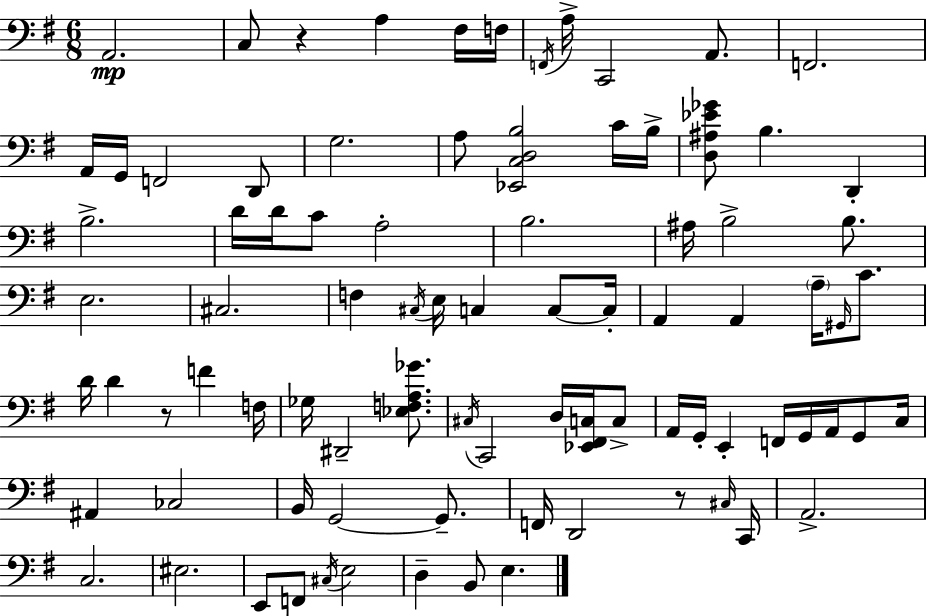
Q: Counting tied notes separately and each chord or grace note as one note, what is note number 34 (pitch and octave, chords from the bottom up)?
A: F3